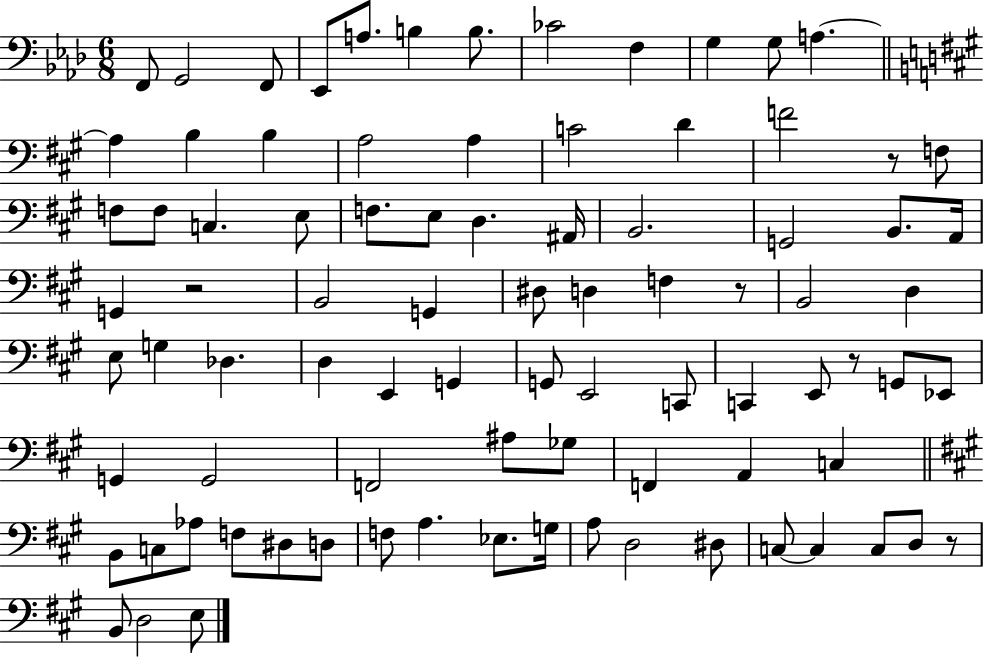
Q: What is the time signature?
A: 6/8